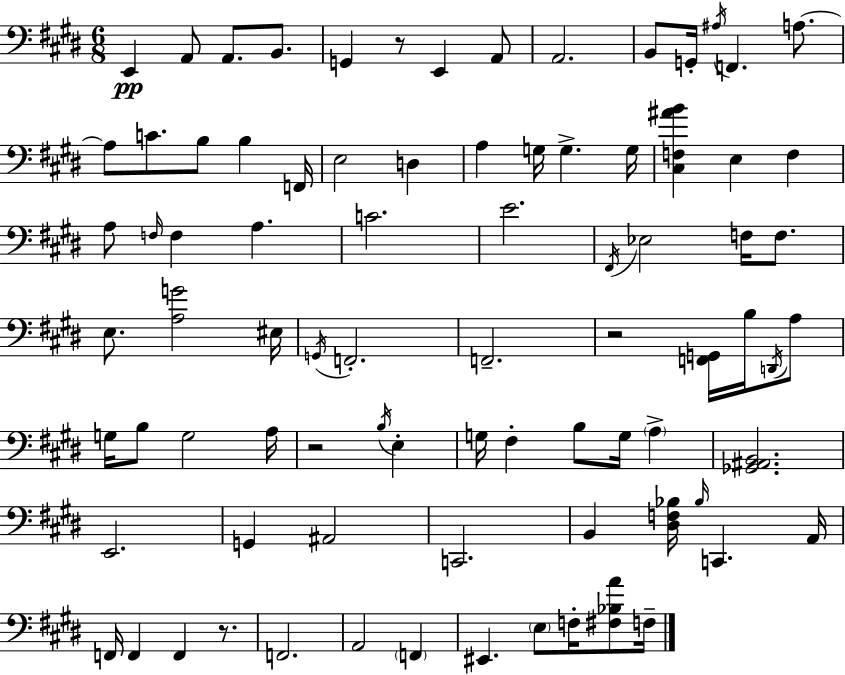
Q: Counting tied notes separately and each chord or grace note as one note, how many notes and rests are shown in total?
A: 83